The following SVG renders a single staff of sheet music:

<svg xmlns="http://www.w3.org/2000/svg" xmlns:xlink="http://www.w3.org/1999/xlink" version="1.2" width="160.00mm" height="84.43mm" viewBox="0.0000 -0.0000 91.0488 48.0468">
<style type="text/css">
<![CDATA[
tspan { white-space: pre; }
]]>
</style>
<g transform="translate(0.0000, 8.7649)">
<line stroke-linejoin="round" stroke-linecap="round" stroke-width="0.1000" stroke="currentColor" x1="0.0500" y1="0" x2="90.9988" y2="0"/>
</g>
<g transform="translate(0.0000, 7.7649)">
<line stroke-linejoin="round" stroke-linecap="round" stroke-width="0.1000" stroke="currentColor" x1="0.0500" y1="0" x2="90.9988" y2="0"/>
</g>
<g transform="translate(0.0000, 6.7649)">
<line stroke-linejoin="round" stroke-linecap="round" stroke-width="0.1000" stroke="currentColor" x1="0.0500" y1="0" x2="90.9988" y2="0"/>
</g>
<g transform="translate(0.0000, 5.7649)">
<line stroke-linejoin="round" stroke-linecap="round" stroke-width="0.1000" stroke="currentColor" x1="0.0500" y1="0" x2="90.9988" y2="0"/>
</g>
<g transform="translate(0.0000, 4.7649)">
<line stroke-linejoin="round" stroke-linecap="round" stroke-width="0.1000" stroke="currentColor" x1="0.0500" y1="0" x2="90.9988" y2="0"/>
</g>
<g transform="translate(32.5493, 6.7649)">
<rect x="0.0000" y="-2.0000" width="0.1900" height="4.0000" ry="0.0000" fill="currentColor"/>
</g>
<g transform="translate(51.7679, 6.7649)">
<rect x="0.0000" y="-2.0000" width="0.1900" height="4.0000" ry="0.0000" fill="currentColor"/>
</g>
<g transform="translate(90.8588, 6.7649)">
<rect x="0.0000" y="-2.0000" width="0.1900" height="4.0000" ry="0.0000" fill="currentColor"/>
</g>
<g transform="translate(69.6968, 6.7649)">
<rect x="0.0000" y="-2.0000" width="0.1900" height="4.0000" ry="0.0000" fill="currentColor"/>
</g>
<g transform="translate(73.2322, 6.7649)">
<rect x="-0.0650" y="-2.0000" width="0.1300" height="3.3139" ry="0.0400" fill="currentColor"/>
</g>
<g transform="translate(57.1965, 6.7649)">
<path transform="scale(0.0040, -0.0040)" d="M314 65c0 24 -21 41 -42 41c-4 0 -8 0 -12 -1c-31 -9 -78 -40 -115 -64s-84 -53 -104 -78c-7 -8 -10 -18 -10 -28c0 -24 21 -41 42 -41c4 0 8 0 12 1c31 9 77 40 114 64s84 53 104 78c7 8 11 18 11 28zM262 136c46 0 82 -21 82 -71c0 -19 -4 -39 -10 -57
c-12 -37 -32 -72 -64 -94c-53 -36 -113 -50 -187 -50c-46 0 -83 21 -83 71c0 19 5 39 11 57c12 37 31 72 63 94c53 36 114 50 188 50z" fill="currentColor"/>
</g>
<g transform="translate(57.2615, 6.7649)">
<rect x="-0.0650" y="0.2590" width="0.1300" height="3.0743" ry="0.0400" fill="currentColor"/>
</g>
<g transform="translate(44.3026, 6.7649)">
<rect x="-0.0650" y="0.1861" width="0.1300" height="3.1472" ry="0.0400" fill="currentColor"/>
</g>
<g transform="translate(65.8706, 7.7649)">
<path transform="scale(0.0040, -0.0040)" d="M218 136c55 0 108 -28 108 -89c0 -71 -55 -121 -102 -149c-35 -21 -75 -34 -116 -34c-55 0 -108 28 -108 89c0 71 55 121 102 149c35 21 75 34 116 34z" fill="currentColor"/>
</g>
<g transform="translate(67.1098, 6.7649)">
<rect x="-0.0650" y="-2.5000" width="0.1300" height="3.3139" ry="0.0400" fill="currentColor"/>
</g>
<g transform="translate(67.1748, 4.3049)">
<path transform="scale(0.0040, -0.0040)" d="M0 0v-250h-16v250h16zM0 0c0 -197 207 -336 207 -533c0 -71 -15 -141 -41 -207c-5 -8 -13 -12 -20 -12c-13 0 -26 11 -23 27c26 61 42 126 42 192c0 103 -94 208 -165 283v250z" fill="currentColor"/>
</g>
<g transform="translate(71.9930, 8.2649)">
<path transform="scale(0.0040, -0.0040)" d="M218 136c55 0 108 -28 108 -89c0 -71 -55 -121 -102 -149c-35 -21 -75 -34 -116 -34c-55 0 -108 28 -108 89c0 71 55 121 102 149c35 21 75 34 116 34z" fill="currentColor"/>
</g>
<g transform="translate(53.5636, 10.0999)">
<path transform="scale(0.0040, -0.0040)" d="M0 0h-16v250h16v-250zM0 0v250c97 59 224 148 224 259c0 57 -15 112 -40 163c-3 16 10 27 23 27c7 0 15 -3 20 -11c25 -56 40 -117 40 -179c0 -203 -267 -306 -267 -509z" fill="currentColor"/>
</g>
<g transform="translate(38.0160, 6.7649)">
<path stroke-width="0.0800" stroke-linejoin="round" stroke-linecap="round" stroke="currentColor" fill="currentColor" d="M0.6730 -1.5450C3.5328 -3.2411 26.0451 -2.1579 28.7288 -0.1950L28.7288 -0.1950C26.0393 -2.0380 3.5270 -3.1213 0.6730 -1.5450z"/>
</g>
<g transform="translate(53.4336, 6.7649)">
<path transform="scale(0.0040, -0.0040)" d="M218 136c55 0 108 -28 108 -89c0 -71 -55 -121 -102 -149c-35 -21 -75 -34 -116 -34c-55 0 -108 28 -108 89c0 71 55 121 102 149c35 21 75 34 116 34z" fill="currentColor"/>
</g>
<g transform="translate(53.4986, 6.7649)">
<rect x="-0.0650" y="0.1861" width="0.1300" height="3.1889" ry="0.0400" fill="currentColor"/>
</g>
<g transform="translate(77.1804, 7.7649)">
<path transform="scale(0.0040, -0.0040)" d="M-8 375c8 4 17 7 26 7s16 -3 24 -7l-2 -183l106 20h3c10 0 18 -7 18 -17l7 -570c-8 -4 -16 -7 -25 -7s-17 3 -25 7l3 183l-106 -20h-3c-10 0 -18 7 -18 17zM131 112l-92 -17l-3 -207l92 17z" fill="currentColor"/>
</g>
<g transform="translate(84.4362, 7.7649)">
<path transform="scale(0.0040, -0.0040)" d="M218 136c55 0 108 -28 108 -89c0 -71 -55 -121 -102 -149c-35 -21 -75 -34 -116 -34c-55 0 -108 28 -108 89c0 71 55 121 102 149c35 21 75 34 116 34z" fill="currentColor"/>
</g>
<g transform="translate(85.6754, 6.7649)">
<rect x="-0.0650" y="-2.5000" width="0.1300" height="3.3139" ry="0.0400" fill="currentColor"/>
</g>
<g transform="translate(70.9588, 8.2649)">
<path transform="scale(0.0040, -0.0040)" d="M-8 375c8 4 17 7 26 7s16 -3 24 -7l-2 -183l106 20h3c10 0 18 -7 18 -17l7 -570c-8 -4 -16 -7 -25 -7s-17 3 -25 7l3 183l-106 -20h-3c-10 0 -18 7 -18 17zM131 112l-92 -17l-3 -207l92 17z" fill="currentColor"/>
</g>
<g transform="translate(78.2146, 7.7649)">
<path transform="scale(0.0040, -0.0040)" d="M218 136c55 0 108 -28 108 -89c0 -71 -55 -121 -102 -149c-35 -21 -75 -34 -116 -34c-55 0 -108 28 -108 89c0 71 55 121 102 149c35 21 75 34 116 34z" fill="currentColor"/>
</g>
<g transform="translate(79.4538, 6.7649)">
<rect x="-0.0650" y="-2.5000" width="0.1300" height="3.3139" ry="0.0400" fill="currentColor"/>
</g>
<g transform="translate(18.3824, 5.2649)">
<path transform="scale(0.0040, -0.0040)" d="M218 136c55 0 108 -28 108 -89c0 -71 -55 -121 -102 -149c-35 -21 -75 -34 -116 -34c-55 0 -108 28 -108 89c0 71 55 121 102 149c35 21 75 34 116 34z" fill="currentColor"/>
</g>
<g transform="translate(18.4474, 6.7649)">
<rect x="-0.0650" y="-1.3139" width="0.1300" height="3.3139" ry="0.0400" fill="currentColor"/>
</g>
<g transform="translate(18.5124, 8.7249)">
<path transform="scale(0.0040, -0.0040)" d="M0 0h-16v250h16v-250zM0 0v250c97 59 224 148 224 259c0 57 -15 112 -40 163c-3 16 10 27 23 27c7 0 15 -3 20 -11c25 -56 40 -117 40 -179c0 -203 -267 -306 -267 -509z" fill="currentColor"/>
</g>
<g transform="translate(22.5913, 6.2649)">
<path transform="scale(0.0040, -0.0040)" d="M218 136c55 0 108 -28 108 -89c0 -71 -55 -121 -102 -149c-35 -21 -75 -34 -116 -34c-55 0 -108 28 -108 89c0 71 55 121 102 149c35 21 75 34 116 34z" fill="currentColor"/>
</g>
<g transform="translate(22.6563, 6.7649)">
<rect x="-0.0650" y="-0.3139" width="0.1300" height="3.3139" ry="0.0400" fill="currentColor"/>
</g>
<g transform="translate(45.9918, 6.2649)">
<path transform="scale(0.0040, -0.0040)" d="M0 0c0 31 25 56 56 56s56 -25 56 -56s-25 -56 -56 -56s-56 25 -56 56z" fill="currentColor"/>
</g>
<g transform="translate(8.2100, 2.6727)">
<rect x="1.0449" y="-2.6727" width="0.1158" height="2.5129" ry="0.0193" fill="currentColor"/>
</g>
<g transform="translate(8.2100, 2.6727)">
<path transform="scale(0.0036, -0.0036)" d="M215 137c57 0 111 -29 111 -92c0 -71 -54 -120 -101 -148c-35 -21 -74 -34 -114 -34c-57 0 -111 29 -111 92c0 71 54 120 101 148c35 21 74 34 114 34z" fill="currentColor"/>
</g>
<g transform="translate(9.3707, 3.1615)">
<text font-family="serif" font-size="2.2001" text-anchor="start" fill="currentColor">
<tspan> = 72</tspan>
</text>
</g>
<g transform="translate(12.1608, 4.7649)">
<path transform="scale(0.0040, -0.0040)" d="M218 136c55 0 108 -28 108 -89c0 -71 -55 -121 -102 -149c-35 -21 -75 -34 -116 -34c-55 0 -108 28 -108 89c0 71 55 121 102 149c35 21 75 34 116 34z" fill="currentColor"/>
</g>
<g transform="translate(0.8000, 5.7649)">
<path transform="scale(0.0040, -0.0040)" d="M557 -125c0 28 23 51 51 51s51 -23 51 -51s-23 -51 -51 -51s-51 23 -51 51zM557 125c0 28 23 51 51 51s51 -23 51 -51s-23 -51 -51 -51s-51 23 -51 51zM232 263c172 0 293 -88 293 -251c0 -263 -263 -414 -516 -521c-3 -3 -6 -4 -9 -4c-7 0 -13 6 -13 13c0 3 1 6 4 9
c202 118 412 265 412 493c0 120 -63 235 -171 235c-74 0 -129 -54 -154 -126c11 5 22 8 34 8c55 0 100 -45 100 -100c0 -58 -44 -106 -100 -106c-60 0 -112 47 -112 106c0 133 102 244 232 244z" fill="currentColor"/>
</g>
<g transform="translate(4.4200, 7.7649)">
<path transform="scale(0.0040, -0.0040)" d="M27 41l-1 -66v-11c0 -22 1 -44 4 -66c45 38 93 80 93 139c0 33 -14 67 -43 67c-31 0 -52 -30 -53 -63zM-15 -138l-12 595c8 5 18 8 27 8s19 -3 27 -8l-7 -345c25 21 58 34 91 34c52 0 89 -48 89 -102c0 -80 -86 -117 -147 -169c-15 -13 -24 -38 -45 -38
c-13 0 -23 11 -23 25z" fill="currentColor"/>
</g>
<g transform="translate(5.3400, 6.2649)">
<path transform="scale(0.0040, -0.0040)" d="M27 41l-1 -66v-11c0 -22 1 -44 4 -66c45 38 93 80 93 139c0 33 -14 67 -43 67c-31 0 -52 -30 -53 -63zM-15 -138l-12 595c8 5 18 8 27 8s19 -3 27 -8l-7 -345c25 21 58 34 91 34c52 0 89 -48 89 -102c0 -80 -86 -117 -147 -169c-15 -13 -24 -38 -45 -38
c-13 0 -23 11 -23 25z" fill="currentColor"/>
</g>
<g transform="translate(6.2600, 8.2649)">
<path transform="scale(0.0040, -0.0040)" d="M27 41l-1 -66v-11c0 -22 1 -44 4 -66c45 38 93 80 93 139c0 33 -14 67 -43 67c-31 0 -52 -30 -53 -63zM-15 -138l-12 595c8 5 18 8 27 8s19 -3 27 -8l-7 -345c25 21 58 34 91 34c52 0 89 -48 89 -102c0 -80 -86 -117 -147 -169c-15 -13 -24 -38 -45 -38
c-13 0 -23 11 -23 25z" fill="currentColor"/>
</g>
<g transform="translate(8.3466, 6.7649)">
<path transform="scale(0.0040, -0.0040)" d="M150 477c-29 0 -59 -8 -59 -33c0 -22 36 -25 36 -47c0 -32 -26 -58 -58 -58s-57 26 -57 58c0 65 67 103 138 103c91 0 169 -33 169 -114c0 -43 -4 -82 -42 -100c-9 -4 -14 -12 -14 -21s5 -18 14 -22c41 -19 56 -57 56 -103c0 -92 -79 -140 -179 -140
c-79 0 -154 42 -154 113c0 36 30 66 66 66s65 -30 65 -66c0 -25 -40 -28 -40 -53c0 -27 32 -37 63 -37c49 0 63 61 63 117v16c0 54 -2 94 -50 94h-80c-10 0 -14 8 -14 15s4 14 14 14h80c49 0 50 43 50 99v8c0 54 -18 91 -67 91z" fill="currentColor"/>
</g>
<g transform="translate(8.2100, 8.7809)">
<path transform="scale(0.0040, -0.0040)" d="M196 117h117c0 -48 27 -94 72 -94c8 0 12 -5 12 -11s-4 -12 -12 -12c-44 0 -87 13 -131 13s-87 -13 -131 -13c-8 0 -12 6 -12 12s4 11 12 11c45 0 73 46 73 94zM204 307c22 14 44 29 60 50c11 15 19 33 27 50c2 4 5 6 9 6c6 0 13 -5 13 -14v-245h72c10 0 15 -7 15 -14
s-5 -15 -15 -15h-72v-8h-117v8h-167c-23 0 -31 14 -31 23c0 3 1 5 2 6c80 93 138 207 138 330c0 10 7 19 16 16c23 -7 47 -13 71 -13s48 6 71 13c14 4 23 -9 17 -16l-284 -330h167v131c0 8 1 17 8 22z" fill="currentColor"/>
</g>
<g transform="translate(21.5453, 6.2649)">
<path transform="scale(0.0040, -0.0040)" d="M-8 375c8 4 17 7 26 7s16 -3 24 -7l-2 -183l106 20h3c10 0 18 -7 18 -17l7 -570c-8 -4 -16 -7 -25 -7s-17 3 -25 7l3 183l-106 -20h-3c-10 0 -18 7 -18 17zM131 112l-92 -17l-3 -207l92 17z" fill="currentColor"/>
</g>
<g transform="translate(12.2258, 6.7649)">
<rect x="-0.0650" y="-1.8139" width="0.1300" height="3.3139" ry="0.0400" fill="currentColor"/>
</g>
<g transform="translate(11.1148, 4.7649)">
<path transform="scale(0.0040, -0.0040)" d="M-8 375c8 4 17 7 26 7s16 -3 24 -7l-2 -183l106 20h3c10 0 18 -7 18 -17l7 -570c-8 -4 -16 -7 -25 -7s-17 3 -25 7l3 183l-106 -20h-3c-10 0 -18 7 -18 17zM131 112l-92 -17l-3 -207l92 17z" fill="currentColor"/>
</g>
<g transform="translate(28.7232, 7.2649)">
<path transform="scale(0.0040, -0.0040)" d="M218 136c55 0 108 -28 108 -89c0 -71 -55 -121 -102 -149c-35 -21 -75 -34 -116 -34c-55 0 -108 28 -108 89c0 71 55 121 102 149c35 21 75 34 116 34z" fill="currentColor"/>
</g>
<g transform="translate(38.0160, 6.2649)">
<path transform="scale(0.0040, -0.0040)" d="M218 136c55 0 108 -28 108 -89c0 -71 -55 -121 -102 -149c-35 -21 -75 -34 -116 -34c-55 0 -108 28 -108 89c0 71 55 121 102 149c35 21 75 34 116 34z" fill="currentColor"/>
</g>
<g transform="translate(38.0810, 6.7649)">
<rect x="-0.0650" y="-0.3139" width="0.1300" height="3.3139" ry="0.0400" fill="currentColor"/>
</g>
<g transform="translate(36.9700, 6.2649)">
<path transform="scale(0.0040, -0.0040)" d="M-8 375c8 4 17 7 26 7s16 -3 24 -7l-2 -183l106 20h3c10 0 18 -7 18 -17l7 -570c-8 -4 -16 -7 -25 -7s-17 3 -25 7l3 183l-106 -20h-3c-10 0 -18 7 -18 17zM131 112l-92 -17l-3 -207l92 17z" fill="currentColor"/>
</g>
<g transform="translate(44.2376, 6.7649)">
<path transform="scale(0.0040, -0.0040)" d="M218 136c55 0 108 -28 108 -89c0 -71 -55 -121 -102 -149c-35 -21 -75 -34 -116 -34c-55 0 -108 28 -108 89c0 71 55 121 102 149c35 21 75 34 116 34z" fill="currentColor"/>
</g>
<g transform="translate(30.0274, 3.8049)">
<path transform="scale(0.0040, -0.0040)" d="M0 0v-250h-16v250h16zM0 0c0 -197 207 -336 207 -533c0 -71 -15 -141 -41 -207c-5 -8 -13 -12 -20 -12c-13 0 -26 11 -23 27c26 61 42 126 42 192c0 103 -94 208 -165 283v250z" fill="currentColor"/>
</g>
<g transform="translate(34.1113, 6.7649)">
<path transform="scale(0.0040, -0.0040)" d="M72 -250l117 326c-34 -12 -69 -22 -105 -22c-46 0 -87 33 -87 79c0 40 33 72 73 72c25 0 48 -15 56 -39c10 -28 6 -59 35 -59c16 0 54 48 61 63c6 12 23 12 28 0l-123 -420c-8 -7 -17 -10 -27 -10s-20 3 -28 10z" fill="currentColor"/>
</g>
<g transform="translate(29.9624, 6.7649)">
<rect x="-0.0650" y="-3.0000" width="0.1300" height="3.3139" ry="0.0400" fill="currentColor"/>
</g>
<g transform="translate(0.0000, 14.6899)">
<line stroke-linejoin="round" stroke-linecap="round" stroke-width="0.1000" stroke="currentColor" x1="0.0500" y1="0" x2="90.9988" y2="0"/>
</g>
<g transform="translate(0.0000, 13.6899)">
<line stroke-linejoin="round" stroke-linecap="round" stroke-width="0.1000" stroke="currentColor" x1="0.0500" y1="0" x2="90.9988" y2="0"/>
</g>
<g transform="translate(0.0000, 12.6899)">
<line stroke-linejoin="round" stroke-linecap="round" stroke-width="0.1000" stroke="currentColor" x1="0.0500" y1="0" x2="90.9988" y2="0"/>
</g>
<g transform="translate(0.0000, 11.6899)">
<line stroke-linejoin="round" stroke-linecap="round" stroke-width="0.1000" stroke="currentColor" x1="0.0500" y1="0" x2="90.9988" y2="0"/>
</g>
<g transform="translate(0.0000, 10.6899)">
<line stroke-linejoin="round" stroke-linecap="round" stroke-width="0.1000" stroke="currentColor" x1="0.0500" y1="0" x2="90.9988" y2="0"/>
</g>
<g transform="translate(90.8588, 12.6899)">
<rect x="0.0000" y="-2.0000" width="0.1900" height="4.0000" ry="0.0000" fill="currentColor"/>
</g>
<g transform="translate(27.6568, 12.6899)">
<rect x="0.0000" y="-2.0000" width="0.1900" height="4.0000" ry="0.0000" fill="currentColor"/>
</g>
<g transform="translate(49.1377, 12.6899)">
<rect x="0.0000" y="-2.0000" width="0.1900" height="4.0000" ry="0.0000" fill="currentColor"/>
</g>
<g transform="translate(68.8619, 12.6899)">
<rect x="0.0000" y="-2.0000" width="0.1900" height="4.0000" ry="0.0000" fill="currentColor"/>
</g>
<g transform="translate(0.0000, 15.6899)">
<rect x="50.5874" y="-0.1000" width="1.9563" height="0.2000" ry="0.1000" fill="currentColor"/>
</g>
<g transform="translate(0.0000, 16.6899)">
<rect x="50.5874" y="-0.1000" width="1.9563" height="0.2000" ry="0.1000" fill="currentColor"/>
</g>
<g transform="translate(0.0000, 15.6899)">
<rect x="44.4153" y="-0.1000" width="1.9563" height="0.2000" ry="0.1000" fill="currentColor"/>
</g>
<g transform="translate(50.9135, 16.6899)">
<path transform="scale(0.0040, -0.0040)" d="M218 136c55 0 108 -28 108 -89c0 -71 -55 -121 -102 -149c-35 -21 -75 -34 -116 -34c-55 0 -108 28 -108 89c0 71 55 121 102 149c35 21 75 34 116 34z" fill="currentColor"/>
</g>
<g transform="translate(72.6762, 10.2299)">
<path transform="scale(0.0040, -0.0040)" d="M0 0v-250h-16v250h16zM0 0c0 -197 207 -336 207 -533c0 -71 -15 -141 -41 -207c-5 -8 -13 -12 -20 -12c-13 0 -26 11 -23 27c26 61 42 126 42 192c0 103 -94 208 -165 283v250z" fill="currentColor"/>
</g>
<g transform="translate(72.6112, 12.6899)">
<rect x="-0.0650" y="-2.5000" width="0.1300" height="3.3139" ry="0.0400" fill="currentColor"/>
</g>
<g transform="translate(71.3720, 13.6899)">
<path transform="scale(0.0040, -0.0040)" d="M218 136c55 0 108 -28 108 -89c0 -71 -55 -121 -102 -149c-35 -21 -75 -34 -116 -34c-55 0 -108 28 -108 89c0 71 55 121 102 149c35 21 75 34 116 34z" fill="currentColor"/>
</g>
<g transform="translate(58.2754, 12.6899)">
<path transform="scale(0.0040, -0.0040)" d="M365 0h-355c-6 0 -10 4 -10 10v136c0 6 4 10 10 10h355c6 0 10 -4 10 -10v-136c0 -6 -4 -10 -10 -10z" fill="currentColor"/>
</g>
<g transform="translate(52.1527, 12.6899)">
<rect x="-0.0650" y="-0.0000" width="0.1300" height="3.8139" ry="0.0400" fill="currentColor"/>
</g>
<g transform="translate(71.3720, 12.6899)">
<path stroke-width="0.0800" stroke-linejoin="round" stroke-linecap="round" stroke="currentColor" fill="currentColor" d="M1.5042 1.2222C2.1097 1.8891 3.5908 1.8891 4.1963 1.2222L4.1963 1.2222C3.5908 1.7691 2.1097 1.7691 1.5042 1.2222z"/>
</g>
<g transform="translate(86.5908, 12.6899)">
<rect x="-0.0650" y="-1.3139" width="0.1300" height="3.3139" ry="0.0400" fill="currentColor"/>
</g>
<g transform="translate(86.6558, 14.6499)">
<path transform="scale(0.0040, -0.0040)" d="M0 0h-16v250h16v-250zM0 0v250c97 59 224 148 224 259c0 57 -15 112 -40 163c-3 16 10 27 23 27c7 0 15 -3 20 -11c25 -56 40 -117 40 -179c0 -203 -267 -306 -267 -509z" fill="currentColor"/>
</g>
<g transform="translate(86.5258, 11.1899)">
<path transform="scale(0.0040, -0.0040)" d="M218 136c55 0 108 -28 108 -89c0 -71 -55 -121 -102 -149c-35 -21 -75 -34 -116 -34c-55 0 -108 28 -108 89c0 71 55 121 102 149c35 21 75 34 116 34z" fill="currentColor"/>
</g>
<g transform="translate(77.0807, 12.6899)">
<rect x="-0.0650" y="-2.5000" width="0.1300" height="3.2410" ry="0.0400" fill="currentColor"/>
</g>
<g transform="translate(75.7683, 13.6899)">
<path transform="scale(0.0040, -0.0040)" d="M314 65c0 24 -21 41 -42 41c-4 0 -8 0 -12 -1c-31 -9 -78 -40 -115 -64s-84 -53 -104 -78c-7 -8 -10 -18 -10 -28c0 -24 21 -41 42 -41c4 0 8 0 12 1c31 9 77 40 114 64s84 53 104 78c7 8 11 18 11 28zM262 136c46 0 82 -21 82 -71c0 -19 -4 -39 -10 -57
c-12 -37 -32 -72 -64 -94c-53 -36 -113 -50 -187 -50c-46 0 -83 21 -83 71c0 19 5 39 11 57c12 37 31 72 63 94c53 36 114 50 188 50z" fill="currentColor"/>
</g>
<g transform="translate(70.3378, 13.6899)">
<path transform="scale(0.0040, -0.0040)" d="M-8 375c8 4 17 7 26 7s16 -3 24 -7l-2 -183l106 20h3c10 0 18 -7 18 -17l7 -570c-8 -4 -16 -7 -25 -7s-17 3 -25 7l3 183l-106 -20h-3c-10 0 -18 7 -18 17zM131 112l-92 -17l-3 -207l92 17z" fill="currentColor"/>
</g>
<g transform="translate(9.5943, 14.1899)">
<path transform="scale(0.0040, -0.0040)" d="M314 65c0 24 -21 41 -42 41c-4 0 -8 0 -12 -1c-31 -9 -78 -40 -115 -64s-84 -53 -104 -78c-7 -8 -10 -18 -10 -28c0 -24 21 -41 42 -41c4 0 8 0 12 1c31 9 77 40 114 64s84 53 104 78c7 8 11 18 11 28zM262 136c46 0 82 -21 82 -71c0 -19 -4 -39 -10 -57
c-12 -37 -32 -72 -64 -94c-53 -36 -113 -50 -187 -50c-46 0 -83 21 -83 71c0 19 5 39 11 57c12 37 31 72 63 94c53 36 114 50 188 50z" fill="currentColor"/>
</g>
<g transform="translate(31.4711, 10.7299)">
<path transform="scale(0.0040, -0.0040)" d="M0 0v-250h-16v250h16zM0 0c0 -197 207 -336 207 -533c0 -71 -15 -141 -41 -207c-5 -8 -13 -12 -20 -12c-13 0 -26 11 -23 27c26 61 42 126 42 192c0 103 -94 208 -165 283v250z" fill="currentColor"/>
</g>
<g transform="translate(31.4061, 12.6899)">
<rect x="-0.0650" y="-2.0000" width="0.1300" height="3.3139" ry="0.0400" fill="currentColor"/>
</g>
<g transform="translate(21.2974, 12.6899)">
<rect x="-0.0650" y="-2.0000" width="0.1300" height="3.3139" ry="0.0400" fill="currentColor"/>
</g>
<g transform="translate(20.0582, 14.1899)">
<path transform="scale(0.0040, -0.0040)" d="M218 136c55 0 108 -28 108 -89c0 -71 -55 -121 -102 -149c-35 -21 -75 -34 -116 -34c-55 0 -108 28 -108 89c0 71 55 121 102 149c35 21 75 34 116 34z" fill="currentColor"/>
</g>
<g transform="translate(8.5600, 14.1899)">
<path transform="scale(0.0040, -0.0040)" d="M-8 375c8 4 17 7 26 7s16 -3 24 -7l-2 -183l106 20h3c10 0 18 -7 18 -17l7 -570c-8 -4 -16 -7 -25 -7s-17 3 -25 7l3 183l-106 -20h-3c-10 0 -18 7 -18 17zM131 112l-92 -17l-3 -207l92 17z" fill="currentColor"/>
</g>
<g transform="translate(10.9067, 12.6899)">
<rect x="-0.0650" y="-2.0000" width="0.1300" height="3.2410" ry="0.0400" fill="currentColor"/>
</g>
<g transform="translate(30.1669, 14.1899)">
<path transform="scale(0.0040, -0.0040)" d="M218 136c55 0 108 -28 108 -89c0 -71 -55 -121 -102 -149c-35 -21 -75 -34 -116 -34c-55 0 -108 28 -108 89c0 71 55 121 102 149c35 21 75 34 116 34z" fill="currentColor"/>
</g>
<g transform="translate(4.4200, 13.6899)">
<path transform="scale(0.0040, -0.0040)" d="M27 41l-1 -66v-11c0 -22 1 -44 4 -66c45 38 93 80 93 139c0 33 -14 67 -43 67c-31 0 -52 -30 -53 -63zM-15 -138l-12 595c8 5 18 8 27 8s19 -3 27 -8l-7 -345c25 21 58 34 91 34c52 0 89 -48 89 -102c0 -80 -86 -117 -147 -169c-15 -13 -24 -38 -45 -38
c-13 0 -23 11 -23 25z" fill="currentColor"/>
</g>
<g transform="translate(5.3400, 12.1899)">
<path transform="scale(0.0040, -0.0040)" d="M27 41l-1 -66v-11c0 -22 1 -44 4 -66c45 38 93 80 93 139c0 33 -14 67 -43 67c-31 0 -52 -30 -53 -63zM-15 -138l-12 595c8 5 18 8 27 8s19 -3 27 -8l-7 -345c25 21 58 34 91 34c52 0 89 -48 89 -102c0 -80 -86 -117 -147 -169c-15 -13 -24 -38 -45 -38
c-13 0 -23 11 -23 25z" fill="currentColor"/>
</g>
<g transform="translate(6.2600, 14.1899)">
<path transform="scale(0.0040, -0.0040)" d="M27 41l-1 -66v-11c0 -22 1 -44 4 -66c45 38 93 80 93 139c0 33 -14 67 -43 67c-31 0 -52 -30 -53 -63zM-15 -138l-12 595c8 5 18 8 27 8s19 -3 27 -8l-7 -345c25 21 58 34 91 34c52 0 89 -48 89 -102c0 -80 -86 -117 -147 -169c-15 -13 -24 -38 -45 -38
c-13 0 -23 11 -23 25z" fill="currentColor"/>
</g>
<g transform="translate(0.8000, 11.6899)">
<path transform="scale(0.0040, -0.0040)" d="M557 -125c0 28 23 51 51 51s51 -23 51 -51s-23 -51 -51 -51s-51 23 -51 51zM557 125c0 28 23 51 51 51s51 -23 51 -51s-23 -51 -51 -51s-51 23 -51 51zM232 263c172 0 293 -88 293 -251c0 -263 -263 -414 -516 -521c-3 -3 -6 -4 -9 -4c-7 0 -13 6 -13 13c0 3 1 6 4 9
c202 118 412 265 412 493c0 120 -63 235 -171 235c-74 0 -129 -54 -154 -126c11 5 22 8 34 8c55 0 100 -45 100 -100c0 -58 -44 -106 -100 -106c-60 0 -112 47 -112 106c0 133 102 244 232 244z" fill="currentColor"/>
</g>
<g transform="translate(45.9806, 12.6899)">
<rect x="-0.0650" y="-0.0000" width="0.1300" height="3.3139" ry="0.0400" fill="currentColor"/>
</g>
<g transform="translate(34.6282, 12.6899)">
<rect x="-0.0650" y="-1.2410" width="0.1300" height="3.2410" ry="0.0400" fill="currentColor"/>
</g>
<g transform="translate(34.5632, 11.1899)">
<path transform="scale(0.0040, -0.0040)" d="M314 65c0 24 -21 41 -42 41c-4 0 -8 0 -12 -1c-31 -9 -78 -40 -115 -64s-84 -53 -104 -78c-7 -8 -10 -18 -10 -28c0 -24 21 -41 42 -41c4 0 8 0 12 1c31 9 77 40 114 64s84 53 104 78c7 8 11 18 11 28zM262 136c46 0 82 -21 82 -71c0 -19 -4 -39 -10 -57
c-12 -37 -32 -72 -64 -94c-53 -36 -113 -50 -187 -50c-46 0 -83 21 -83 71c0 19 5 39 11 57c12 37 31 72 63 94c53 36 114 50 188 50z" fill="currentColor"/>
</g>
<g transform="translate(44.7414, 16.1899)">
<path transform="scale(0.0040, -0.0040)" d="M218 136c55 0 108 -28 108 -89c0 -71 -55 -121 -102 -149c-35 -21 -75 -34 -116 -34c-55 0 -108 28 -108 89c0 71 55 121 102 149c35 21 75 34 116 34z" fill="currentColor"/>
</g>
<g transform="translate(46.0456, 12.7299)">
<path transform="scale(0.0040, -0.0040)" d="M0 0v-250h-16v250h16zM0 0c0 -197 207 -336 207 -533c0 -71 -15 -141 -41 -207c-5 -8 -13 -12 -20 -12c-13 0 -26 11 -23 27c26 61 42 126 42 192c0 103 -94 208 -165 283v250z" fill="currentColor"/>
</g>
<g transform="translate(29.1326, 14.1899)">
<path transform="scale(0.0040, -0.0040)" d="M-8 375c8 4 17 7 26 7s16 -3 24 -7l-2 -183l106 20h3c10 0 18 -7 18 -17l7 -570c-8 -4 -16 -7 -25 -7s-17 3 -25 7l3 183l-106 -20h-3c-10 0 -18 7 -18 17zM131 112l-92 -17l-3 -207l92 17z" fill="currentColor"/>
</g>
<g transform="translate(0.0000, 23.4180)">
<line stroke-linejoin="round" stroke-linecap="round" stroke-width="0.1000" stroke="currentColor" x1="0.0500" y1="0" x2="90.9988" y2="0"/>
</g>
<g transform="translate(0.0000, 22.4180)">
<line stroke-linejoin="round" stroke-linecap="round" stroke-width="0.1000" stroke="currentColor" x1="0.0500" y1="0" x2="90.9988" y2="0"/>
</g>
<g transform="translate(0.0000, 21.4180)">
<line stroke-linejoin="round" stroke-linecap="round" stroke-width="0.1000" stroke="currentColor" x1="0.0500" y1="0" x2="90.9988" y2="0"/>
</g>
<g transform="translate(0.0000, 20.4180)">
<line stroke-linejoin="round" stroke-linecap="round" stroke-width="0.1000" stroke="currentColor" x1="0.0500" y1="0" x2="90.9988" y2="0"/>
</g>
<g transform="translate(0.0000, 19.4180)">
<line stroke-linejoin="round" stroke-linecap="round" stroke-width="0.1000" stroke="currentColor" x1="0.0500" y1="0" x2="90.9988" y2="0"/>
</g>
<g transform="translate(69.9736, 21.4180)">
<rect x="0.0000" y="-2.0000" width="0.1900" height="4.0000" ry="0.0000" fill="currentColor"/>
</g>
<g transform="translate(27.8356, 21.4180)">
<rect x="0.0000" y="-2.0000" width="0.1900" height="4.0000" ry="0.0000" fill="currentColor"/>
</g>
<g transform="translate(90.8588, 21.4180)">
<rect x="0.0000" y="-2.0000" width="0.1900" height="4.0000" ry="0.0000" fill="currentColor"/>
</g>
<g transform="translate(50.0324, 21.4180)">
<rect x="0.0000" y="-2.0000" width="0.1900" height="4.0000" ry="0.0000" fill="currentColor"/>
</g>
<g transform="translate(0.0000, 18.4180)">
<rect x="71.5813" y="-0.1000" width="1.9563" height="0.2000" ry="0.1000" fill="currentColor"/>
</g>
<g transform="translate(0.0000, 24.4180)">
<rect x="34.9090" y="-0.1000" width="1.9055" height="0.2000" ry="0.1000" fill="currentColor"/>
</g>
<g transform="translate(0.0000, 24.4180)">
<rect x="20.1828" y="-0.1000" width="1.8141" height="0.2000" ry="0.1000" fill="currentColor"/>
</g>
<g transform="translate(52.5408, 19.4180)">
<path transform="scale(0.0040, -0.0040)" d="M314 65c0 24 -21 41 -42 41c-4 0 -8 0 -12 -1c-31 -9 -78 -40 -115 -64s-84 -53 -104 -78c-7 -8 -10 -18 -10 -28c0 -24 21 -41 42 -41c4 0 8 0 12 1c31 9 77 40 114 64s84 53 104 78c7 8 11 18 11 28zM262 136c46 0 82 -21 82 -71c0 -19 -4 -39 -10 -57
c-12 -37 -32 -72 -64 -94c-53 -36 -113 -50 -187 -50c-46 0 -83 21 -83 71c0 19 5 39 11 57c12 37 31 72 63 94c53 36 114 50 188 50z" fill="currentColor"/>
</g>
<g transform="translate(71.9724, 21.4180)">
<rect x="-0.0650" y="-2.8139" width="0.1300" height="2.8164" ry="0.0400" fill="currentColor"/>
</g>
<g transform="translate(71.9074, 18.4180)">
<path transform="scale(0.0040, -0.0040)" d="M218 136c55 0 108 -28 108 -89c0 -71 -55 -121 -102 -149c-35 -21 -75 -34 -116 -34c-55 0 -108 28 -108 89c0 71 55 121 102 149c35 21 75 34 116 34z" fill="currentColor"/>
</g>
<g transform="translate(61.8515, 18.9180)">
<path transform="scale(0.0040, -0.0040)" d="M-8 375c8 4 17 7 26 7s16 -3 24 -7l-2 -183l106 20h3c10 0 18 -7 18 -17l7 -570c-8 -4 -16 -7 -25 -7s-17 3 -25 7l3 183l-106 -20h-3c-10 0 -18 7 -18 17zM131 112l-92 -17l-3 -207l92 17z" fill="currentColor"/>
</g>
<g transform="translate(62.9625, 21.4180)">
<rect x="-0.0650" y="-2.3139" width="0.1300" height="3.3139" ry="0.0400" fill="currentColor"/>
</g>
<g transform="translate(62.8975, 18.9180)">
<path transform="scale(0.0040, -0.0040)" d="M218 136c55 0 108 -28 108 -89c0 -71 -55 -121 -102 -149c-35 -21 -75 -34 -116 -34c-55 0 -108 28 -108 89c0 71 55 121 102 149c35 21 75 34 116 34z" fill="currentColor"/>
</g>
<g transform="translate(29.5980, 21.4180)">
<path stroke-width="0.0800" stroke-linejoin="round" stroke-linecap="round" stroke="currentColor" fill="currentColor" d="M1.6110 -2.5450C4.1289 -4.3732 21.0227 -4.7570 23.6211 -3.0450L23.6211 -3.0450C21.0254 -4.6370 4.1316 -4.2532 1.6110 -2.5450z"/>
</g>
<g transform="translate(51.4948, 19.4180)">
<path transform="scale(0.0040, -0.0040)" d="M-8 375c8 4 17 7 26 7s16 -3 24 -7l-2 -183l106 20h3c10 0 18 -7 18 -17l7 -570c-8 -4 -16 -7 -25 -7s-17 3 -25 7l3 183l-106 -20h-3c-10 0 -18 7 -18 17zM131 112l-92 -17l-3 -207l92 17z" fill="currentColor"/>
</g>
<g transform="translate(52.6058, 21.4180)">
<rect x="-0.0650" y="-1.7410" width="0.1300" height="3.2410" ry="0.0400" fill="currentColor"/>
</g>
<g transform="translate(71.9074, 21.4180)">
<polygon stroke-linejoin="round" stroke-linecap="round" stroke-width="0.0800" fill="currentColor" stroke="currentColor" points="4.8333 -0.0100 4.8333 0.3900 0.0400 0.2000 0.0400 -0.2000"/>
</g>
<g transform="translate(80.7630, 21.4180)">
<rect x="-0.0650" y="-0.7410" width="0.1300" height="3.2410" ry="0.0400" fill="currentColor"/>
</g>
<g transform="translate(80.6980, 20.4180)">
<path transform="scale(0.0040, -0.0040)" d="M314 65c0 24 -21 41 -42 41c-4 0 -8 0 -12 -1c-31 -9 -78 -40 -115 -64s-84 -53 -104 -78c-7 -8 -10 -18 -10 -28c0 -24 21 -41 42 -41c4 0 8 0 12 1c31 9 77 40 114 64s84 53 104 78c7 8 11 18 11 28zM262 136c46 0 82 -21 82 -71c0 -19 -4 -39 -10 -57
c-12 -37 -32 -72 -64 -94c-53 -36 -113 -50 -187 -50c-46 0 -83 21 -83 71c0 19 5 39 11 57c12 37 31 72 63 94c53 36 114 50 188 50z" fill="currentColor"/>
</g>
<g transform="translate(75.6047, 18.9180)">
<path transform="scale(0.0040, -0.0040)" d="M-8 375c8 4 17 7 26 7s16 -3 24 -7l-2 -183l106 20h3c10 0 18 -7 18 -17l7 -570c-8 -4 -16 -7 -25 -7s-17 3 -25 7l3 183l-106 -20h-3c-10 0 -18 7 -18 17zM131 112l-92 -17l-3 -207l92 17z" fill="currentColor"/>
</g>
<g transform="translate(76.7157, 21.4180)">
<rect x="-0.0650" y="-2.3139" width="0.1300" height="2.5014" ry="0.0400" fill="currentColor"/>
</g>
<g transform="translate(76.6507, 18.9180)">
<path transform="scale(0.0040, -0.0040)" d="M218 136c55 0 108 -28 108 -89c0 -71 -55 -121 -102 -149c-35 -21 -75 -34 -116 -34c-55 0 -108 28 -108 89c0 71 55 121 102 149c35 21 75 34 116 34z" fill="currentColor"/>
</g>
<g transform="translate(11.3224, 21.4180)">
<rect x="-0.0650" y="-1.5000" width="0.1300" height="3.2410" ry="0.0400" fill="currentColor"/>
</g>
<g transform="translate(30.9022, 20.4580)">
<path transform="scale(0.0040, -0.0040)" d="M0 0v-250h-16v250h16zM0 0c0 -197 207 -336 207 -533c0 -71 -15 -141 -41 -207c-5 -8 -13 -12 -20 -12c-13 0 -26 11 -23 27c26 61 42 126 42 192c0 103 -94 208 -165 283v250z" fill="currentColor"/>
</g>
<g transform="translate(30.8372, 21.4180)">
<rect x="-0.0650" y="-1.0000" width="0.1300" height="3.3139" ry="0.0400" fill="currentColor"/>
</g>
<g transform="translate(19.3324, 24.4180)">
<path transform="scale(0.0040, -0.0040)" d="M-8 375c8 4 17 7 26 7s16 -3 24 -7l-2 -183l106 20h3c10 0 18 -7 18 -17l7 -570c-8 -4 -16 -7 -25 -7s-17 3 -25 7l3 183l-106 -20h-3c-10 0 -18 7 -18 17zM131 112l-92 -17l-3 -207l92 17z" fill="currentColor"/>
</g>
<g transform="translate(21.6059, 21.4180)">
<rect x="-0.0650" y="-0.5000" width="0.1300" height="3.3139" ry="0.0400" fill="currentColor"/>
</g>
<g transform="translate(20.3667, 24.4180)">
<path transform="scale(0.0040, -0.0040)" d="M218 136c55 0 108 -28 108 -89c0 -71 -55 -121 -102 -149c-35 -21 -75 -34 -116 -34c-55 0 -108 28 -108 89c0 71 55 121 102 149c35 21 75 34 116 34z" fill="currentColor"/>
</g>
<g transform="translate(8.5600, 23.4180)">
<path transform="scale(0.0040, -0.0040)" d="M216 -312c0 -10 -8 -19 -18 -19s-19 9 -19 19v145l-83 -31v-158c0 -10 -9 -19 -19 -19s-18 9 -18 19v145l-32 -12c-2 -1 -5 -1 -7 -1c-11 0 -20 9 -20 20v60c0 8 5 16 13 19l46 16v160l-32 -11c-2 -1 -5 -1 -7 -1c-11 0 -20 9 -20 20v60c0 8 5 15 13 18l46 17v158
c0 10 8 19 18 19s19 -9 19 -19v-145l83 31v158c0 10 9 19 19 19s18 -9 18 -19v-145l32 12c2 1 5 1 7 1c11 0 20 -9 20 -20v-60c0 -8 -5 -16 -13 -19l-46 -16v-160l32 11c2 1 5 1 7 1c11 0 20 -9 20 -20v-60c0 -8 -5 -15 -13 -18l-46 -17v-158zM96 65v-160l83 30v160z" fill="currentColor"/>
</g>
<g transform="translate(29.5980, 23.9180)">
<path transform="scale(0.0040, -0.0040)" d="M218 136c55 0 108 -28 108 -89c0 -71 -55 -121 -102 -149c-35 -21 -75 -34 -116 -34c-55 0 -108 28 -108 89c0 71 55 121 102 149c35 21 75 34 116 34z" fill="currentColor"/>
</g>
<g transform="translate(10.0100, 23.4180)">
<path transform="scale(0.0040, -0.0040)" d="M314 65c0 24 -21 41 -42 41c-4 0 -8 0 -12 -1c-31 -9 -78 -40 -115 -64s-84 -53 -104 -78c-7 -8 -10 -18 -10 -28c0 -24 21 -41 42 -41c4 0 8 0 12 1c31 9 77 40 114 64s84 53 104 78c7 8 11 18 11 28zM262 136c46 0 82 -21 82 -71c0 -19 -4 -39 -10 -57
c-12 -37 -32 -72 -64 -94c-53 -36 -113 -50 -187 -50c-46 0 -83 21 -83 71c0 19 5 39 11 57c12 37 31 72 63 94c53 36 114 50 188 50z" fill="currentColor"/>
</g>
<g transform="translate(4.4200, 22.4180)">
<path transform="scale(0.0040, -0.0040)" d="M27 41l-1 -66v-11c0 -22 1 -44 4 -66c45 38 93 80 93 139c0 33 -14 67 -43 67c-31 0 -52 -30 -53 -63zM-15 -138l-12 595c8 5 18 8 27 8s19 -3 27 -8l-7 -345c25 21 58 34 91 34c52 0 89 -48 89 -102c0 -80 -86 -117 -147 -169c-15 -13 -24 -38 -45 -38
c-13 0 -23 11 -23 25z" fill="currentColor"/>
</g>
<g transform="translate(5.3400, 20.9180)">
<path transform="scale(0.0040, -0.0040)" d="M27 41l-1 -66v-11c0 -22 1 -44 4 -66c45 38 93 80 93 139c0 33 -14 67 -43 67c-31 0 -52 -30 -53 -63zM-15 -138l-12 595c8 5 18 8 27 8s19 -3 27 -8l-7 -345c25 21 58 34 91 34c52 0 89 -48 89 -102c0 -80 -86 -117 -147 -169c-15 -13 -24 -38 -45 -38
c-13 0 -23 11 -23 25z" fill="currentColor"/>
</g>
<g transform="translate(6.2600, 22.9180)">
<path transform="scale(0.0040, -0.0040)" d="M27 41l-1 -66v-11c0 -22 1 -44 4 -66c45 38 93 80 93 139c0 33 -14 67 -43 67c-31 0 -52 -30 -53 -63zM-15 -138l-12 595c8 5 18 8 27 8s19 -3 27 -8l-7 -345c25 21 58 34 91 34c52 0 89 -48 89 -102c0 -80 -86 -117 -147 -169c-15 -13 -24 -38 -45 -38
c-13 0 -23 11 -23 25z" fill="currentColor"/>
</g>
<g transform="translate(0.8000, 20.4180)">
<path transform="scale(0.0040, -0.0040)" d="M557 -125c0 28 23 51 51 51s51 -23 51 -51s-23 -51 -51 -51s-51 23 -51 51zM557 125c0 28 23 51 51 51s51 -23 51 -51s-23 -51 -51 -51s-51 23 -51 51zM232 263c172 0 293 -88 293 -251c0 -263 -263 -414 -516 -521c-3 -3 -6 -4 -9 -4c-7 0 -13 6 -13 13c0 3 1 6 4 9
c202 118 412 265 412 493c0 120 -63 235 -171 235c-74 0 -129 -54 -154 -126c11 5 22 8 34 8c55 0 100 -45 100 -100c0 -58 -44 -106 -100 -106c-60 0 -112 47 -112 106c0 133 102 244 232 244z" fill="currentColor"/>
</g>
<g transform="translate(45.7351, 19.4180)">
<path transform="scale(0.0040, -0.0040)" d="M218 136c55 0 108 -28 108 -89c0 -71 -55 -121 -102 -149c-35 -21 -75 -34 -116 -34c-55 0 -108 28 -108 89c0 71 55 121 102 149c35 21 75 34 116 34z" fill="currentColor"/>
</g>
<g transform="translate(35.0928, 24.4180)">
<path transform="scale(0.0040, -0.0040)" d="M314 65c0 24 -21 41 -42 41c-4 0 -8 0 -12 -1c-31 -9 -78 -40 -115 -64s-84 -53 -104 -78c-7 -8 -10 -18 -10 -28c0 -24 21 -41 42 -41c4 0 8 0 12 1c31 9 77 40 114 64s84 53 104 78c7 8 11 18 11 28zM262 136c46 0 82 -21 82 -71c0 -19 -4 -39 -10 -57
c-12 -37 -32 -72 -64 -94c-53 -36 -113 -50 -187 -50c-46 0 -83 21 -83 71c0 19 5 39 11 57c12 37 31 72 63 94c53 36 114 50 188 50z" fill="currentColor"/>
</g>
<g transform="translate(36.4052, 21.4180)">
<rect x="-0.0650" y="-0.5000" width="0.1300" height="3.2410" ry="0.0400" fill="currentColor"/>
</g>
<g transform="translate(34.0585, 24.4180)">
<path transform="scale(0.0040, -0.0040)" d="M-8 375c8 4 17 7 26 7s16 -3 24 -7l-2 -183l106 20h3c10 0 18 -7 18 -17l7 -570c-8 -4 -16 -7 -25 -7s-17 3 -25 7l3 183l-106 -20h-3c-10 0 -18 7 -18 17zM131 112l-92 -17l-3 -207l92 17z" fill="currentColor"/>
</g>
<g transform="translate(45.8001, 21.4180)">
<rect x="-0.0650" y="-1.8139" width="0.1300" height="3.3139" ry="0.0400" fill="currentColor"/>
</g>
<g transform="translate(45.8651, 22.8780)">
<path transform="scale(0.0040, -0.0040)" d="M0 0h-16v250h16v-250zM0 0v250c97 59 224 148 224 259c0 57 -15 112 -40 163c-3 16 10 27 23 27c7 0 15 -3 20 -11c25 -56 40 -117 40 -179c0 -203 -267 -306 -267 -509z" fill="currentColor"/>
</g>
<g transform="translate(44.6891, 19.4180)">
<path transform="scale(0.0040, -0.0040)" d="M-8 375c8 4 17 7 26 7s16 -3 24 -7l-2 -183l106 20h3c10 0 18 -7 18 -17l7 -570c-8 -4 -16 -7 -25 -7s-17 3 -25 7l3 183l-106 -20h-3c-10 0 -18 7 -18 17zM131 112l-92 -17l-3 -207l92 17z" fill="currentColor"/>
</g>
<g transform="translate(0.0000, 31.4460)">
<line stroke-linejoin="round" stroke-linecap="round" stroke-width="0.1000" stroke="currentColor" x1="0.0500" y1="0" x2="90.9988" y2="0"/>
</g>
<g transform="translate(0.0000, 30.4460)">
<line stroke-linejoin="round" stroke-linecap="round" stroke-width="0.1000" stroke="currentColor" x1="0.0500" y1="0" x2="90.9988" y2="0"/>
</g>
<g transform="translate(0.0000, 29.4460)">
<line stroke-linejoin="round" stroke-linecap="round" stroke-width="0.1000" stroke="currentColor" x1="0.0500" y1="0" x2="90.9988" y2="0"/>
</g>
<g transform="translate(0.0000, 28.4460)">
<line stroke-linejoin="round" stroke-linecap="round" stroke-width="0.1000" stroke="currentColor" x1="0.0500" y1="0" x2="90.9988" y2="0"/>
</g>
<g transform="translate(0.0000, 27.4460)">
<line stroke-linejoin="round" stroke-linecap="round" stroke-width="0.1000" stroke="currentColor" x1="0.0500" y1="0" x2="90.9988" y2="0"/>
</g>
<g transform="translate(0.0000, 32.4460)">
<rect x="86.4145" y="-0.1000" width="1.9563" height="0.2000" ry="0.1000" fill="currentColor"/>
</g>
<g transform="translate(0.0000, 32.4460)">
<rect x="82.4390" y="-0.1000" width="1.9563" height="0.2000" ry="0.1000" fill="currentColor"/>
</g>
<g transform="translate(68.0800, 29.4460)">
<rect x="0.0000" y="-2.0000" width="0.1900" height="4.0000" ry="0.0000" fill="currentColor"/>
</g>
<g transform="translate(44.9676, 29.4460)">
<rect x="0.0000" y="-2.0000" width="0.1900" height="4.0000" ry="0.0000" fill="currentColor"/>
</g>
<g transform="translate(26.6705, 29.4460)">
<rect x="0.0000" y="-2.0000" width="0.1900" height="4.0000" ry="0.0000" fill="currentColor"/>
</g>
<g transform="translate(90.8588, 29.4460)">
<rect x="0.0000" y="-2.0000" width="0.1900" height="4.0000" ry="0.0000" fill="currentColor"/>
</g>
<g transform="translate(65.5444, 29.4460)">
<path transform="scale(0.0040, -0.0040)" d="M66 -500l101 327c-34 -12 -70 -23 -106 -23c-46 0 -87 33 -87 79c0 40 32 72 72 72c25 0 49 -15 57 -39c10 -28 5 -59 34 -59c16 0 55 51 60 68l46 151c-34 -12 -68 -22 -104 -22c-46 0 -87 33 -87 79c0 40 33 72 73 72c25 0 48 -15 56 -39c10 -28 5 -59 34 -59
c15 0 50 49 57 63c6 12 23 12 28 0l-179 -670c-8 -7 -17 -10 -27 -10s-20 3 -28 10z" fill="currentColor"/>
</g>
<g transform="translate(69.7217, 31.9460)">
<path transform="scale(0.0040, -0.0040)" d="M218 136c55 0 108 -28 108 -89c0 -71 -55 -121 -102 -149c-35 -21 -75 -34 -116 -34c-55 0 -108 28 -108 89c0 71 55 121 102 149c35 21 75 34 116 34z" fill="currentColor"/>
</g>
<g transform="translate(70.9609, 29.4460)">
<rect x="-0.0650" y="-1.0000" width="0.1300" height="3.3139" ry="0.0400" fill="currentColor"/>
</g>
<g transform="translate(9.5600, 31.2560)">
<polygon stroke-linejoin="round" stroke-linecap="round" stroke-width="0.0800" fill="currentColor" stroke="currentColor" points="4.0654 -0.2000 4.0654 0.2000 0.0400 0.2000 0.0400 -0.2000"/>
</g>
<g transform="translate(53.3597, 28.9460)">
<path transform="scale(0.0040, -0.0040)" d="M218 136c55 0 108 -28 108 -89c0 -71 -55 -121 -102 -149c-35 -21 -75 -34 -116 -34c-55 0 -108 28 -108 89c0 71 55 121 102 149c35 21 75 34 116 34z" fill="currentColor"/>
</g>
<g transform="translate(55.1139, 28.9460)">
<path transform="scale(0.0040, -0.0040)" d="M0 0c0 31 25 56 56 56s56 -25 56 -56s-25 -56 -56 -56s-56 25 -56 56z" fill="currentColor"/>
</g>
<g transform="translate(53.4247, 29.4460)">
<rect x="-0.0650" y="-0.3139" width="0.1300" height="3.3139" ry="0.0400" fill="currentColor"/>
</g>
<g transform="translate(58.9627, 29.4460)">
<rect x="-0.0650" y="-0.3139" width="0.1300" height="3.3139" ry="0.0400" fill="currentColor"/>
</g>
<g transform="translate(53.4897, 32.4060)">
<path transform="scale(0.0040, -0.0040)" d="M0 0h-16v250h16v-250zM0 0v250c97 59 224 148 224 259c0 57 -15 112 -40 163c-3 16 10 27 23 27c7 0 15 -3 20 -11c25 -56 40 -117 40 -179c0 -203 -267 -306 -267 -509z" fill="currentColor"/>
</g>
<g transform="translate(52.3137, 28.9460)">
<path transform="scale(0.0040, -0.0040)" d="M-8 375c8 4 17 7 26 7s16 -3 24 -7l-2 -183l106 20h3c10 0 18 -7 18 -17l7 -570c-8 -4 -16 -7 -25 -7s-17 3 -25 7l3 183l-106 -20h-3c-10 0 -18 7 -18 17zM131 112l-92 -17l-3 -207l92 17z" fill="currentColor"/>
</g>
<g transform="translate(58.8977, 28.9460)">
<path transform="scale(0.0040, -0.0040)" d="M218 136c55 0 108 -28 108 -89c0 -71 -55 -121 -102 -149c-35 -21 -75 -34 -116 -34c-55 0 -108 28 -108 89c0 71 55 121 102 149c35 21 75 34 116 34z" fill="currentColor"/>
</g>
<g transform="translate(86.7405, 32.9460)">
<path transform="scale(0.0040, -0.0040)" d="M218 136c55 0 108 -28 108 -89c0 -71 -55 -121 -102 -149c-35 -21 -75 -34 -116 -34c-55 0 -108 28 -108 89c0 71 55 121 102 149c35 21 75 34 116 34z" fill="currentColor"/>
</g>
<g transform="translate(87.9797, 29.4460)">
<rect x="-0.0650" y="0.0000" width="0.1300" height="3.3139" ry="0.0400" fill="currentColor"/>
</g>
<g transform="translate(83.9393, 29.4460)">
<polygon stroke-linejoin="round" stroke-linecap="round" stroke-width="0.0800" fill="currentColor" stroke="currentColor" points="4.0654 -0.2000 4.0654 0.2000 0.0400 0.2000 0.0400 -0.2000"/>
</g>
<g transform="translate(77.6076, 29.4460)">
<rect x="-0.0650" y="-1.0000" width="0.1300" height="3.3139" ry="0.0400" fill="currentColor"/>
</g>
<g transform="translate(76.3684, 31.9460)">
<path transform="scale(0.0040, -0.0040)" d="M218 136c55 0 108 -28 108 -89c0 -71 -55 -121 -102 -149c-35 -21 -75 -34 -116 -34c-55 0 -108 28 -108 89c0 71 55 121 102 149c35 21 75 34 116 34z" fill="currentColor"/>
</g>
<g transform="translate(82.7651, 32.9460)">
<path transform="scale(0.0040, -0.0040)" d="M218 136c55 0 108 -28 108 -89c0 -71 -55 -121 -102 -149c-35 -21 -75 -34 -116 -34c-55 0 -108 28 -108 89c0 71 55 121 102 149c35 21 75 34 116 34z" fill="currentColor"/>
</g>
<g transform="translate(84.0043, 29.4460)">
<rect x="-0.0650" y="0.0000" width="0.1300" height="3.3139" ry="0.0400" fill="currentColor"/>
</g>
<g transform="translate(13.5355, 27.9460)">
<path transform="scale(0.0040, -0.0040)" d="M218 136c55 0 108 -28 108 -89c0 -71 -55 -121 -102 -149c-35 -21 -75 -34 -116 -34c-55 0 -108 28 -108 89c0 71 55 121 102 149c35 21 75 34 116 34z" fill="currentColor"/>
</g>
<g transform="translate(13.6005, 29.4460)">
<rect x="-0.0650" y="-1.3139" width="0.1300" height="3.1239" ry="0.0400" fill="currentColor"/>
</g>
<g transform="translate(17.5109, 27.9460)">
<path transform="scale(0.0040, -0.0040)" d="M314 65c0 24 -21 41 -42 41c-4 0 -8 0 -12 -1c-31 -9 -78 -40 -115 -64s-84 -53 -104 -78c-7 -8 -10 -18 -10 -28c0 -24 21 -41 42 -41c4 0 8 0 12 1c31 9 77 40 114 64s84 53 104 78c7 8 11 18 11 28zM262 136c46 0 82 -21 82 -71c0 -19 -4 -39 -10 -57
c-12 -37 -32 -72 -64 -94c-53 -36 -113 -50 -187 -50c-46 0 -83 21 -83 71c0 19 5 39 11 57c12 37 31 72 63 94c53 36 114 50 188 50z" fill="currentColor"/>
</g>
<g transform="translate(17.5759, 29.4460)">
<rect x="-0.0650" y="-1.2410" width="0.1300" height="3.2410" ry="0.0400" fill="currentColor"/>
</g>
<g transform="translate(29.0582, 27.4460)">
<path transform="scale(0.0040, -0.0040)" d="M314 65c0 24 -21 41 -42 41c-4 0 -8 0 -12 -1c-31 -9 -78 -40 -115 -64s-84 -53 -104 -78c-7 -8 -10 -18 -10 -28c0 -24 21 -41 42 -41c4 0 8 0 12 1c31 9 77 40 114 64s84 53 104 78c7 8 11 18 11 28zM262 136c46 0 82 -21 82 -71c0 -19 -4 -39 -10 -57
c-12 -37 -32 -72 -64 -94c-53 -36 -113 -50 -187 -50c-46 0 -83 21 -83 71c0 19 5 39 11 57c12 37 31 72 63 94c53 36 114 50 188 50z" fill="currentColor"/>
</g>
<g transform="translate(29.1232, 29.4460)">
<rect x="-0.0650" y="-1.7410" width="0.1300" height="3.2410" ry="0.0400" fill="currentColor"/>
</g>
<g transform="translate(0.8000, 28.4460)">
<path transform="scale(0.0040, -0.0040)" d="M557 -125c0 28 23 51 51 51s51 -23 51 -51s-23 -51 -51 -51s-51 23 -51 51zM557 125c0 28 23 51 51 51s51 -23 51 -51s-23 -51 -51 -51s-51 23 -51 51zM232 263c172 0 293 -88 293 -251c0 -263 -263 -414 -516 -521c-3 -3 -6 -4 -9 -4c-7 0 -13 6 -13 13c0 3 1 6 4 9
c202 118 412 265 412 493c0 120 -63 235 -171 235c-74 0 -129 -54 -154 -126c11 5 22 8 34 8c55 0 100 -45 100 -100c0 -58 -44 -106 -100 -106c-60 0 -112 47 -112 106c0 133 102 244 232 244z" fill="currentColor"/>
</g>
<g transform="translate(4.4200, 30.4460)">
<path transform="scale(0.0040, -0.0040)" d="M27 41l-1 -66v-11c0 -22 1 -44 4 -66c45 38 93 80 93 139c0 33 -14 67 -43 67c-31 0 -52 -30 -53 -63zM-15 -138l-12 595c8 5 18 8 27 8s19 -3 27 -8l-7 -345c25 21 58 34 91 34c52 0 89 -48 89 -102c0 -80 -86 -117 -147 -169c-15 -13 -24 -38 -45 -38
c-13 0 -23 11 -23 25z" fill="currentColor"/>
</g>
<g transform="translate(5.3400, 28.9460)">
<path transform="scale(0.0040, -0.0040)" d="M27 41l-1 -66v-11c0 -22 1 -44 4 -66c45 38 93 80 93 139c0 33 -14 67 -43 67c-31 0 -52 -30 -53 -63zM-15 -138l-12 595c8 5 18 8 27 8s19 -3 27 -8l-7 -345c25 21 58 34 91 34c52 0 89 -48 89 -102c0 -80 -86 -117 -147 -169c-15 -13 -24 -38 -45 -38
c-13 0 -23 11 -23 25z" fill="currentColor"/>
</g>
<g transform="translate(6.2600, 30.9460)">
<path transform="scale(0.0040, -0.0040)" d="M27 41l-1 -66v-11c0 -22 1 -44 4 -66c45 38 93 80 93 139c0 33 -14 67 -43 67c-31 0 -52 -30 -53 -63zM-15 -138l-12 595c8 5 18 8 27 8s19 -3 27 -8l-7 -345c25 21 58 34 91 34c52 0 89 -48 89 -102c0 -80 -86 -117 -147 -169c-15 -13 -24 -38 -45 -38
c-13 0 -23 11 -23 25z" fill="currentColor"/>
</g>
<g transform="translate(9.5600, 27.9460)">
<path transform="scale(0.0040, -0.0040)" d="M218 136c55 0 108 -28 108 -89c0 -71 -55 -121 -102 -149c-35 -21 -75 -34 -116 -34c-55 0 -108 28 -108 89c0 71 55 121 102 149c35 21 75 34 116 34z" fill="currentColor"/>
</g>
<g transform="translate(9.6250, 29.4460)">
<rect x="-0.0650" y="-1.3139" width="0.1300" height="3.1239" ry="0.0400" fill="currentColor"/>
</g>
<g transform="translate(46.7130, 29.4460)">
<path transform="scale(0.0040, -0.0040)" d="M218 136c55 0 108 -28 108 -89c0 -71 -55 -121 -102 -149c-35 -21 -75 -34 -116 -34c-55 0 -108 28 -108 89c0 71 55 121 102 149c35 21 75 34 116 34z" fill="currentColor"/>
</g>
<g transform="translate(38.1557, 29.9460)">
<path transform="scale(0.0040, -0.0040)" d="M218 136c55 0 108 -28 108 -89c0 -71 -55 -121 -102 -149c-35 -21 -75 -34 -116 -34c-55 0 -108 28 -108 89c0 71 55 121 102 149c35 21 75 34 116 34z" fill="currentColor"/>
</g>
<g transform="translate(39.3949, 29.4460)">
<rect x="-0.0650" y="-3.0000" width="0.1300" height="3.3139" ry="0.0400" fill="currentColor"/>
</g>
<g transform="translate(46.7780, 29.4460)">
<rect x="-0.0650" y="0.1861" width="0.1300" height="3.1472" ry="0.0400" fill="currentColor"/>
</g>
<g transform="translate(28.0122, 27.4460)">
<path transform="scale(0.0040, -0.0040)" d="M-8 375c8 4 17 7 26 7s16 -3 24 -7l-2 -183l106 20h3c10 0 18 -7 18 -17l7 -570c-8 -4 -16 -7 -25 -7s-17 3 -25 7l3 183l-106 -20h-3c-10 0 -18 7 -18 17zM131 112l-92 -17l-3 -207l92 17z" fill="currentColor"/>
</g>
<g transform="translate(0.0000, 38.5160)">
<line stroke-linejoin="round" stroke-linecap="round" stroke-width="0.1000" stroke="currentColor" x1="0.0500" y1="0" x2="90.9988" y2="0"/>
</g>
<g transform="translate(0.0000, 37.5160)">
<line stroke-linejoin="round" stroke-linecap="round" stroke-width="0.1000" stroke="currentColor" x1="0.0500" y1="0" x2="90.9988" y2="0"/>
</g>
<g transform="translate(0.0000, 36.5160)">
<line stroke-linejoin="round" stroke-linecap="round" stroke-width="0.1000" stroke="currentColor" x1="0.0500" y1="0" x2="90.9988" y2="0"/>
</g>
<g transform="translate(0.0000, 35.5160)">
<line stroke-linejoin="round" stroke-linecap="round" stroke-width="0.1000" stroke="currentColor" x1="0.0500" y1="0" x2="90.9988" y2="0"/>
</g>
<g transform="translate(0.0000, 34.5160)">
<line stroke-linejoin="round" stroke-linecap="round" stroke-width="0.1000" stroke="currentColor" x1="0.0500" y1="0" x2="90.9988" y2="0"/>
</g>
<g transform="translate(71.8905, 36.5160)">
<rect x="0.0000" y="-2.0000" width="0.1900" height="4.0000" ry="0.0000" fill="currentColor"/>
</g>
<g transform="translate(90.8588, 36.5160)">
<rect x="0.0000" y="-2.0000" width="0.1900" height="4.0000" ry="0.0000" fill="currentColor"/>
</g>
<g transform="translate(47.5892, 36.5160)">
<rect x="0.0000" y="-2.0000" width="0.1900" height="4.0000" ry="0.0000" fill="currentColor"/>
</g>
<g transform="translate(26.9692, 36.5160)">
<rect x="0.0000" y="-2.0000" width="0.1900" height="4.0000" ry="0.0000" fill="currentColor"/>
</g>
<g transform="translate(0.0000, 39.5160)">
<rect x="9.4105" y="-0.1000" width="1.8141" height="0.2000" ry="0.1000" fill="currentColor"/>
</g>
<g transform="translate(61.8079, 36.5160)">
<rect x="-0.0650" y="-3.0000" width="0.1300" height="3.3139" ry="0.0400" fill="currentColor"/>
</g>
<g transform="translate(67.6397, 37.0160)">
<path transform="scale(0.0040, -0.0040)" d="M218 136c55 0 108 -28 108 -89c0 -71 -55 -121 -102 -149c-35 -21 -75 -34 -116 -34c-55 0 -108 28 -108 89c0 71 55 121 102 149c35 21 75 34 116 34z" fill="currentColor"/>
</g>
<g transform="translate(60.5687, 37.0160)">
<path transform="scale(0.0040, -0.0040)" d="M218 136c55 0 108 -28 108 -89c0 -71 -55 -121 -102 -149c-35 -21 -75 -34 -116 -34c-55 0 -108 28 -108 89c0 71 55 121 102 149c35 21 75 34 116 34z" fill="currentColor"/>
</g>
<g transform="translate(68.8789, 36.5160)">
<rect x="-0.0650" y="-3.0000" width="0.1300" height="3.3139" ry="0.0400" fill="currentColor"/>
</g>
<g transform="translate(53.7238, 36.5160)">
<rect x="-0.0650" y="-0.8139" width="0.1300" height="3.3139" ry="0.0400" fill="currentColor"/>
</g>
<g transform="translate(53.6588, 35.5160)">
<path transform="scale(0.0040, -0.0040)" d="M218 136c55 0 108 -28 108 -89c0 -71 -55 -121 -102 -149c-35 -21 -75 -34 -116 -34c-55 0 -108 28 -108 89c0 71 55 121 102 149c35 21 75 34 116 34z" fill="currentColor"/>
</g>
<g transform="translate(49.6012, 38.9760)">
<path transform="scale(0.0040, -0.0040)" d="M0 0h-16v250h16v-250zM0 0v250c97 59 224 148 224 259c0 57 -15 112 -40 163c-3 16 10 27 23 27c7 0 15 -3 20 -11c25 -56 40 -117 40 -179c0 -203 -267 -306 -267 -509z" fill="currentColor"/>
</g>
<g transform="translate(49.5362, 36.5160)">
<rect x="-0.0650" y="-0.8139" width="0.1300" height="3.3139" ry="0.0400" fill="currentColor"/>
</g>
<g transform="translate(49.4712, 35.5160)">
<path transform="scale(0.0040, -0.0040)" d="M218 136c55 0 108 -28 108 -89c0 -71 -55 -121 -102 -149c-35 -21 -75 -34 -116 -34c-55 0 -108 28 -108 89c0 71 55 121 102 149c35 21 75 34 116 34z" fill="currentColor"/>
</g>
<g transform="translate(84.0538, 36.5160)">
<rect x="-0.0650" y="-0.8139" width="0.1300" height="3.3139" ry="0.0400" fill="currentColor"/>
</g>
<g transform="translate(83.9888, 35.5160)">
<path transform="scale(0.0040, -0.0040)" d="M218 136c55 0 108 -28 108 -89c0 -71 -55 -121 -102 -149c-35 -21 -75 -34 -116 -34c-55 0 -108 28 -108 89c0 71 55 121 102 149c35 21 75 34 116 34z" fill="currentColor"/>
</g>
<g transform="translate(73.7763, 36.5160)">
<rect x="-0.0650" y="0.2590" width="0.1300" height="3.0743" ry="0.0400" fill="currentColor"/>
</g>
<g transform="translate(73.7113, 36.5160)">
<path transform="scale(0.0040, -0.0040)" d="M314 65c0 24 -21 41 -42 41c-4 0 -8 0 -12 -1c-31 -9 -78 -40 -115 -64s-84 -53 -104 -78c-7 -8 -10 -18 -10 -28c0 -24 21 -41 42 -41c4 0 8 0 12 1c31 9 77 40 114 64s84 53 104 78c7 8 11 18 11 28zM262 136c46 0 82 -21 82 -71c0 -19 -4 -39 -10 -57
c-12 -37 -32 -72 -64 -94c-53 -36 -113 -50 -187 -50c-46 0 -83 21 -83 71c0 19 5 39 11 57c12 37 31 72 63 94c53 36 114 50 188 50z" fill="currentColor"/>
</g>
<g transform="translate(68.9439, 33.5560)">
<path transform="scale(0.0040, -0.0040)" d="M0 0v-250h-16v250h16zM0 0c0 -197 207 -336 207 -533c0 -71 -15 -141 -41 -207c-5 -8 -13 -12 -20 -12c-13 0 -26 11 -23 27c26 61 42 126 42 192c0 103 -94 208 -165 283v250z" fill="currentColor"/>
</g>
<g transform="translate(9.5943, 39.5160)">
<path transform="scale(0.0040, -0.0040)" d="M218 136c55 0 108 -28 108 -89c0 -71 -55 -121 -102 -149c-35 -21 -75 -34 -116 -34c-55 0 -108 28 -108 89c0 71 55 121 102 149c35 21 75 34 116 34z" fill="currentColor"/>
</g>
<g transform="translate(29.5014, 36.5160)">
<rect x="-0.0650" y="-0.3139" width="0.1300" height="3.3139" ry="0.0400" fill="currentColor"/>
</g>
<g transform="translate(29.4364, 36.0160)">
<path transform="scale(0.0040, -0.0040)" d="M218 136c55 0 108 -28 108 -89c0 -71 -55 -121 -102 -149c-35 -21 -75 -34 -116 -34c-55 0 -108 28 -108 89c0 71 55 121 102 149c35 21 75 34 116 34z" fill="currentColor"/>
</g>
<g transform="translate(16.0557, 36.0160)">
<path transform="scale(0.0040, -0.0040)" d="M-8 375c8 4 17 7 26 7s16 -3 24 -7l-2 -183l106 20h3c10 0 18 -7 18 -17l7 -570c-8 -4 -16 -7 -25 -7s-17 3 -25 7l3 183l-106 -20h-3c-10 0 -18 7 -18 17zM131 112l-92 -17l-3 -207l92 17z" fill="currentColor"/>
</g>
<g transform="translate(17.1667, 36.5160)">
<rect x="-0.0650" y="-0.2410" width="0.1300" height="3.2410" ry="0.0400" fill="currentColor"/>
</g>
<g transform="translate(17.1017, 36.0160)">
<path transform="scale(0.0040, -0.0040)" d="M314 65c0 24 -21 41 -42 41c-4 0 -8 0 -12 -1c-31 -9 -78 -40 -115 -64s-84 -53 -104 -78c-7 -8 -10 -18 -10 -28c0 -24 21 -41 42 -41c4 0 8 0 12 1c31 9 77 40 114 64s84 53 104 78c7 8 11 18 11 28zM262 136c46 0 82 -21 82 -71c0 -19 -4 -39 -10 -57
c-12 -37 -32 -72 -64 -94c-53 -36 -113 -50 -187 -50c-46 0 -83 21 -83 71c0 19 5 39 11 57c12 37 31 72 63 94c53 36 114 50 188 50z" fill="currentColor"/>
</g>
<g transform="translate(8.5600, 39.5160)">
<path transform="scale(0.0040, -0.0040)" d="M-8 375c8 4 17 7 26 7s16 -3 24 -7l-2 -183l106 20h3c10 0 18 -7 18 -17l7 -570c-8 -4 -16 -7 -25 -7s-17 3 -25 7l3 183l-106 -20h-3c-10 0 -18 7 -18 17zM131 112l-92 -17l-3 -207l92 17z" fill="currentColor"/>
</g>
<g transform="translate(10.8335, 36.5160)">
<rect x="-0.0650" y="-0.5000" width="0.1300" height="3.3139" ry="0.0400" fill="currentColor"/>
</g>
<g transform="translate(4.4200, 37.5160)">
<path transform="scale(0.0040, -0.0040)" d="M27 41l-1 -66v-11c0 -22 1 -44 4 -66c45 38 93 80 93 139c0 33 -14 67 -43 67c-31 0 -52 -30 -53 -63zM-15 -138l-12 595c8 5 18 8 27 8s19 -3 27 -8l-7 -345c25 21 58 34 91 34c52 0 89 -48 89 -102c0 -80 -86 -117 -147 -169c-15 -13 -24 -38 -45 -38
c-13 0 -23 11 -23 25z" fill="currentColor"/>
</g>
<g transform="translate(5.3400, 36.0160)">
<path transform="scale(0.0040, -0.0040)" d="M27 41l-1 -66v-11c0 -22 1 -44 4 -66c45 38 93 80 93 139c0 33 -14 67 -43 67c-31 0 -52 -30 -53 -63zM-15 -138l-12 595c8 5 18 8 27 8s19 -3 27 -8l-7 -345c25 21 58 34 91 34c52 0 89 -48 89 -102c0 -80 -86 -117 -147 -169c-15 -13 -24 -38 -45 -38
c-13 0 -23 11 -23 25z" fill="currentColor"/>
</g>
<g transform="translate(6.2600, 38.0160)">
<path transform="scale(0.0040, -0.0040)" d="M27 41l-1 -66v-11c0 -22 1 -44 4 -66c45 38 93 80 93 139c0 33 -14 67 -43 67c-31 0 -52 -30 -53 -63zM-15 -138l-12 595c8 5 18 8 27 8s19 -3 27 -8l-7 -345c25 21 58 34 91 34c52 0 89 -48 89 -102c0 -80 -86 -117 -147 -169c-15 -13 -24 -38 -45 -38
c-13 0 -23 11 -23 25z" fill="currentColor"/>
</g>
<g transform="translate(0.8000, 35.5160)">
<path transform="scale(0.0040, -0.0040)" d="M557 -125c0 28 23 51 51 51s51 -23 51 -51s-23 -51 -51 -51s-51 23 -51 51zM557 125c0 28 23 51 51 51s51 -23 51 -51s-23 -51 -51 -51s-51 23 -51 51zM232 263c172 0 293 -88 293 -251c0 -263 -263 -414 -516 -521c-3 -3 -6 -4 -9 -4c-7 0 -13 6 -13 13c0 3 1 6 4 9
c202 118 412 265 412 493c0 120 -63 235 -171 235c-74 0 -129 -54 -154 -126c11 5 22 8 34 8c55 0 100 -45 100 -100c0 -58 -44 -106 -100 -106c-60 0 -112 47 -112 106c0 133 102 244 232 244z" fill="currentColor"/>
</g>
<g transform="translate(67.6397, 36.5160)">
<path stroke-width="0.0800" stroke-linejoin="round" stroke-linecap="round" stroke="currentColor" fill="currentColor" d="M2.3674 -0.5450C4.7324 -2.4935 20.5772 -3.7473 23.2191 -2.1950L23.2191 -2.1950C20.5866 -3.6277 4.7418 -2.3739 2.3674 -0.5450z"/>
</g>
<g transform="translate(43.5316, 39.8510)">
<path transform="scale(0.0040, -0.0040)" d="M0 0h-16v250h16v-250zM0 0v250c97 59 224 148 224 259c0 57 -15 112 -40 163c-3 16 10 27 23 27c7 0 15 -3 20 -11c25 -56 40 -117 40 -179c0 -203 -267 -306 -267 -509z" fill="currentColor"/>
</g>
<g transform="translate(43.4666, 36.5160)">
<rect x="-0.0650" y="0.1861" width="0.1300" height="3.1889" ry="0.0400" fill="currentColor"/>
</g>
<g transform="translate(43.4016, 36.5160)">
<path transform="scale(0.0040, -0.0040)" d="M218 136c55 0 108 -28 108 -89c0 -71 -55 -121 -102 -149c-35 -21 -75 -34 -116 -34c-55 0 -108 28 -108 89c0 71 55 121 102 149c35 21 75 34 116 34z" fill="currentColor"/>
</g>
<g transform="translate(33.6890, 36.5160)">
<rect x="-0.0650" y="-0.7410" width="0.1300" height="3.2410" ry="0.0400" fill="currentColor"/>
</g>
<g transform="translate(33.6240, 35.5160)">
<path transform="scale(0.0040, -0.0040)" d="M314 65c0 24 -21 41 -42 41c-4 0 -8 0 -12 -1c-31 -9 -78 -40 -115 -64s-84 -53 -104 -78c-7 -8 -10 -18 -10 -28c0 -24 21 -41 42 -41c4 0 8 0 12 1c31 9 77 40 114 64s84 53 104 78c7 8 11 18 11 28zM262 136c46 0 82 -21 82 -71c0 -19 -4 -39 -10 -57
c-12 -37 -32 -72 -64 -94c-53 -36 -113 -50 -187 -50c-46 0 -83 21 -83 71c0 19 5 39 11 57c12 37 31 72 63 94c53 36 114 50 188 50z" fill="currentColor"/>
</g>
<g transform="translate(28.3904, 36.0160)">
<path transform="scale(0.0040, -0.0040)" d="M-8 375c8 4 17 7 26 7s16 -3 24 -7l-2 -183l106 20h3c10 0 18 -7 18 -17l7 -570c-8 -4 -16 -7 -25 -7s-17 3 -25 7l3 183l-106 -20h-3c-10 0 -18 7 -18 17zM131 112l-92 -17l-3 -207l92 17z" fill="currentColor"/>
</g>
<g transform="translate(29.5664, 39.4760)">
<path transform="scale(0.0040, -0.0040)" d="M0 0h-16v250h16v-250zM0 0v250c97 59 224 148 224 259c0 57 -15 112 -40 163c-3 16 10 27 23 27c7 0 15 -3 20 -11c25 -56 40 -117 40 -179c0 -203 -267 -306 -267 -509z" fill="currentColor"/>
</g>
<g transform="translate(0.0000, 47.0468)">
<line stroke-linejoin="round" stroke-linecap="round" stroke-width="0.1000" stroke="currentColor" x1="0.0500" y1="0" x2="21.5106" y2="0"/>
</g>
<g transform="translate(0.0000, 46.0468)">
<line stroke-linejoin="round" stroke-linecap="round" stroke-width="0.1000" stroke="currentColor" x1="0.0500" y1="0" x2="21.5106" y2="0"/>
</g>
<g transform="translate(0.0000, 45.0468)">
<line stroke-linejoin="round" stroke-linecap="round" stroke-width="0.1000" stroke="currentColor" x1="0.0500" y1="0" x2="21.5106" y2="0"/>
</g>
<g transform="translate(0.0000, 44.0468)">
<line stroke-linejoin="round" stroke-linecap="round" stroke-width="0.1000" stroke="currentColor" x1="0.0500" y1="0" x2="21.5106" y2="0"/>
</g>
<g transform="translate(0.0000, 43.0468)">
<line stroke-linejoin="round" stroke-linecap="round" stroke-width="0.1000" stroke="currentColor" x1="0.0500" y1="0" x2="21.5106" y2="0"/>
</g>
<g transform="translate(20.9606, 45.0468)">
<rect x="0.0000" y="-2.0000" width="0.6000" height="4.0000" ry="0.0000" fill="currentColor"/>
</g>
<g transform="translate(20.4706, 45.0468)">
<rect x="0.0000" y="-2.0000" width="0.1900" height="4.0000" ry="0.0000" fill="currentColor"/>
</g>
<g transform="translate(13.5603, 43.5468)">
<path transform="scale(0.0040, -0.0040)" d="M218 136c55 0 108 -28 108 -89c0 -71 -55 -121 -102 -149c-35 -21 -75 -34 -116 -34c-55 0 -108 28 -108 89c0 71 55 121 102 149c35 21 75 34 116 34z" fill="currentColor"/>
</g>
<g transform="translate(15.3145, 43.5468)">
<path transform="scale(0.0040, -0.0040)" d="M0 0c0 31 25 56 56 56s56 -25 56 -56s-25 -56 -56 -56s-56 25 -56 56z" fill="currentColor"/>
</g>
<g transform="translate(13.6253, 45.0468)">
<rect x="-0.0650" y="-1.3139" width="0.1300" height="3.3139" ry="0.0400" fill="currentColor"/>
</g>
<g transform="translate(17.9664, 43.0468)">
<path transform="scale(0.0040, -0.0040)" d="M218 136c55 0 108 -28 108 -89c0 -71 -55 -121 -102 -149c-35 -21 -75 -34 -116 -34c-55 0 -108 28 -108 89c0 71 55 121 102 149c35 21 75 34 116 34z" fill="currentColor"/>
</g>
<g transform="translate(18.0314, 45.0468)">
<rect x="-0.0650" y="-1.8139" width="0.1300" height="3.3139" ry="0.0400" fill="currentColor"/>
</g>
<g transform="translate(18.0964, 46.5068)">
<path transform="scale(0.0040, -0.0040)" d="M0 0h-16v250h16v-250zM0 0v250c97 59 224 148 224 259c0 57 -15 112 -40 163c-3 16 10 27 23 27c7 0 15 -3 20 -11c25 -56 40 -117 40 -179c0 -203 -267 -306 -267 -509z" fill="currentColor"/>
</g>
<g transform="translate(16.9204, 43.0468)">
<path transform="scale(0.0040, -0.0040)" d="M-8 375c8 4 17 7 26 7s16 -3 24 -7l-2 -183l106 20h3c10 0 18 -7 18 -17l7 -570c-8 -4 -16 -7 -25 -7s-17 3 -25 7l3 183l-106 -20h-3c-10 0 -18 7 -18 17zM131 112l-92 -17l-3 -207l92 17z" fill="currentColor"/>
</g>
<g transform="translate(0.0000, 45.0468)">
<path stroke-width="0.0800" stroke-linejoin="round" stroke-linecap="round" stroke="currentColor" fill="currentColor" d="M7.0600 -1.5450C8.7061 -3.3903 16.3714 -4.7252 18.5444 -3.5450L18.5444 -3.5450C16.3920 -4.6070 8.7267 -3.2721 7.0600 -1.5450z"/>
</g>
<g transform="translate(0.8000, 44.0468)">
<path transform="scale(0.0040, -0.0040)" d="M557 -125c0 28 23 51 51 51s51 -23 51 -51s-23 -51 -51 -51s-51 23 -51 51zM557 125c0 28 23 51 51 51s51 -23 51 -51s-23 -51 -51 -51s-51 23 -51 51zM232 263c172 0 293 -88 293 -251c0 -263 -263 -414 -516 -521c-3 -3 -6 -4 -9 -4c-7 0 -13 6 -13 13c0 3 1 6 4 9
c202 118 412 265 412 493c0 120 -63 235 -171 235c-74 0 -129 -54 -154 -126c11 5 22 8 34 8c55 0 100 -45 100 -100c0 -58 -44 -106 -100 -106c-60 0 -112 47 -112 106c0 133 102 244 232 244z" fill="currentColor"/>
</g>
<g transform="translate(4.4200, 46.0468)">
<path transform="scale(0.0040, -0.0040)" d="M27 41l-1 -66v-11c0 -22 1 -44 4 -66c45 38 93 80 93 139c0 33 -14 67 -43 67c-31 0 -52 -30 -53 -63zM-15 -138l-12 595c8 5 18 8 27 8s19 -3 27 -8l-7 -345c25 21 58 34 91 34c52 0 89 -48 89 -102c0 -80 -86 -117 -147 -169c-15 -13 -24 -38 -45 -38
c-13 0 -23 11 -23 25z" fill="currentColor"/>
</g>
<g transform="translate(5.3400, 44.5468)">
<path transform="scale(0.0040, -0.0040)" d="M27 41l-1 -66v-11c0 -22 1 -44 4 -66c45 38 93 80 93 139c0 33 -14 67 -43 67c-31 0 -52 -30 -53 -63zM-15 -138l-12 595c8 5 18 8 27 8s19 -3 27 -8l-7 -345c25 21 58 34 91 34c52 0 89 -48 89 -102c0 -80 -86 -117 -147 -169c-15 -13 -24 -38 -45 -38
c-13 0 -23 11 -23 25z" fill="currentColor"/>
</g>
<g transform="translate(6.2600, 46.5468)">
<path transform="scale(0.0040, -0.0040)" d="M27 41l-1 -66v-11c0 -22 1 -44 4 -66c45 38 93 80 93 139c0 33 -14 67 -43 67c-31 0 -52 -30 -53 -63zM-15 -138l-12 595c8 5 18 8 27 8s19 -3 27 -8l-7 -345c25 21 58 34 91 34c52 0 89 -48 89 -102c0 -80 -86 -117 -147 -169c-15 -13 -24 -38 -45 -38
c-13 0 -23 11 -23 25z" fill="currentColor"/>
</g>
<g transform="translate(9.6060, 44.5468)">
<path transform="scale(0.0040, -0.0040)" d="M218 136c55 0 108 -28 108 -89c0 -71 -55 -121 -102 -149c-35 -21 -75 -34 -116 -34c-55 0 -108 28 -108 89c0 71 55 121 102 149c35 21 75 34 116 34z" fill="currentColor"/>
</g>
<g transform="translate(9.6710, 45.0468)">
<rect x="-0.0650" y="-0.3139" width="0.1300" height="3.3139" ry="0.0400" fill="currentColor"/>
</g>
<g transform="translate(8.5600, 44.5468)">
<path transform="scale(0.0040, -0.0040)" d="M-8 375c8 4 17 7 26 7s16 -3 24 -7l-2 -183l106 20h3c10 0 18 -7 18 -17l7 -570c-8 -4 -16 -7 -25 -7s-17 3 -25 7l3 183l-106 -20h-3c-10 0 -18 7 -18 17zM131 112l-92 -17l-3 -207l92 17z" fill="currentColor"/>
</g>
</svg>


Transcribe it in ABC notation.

X:1
T:
M:3/4
L:1/8
Q:1/4=72
K:Eb clef=bass
=A,2 G, =E,2 C, | z (=E,2 D,3 | D, D,4 B,,) | =A,,2 =B,,2 =B,,2 |
=A,,4 =A,,2 | =A,, G,4 D,, | C,,2 z4 | =B,,- =B,,4 G, |
^G,,4 =E,,2 | (F,, =E,,4 =A, | =A,4) =B,2 | C =B, F,4 |
G, G, G,4 | =A,4 C,2 | D,2 =E,3/2 =E,2 z/2 | F,,2 F,,2 D,, D,, |
=E,,2 =E,4 | =E, F,4 D, | F, F,2 C,2 (C, | D,4 F,2 |
=E,2 G,3 =A,) |]